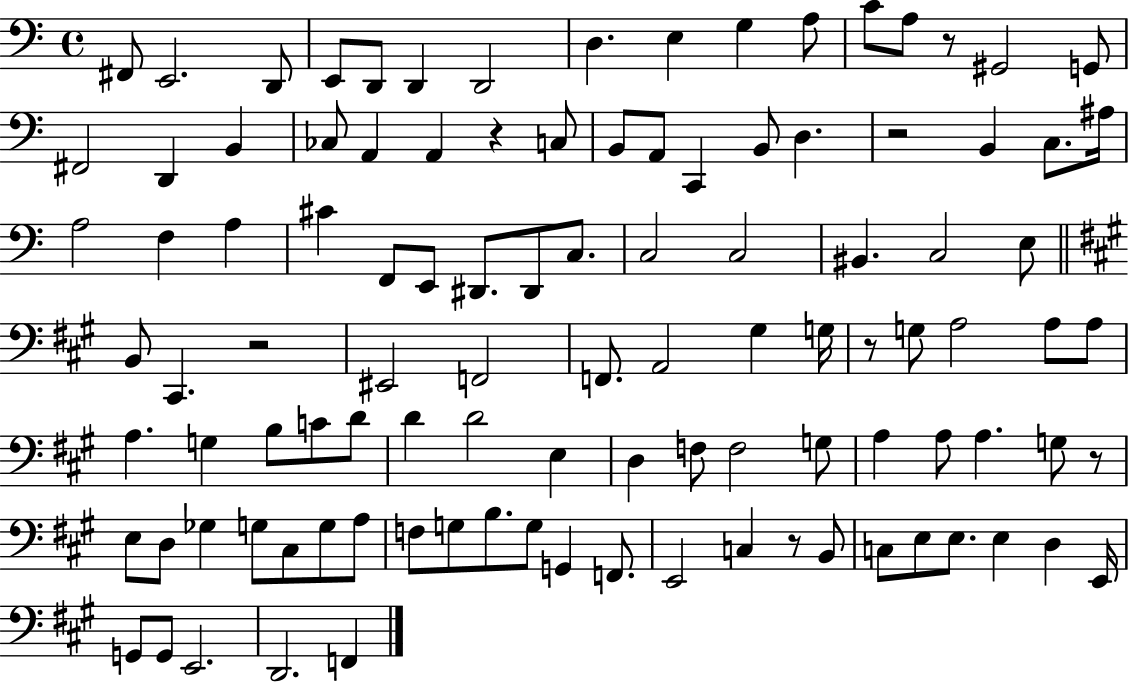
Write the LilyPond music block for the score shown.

{
  \clef bass
  \time 4/4
  \defaultTimeSignature
  \key c \major
  fis,8 e,2. d,8 | e,8 d,8 d,4 d,2 | d4. e4 g4 a8 | c'8 a8 r8 gis,2 g,8 | \break fis,2 d,4 b,4 | ces8 a,4 a,4 r4 c8 | b,8 a,8 c,4 b,8 d4. | r2 b,4 c8. ais16 | \break a2 f4 a4 | cis'4 f,8 e,8 dis,8. dis,8 c8. | c2 c2 | bis,4. c2 e8 | \break \bar "||" \break \key a \major b,8 cis,4. r2 | eis,2 f,2 | f,8. a,2 gis4 g16 | r8 g8 a2 a8 a8 | \break a4. g4 b8 c'8 d'8 | d'4 d'2 e4 | d4 f8 f2 g8 | a4 a8 a4. g8 r8 | \break e8 d8 ges4 g8 cis8 g8 a8 | f8 g8 b8. g8 g,4 f,8. | e,2 c4 r8 b,8 | c8 e8 e8. e4 d4 e,16 | \break g,8 g,8 e,2. | d,2. f,4 | \bar "|."
}